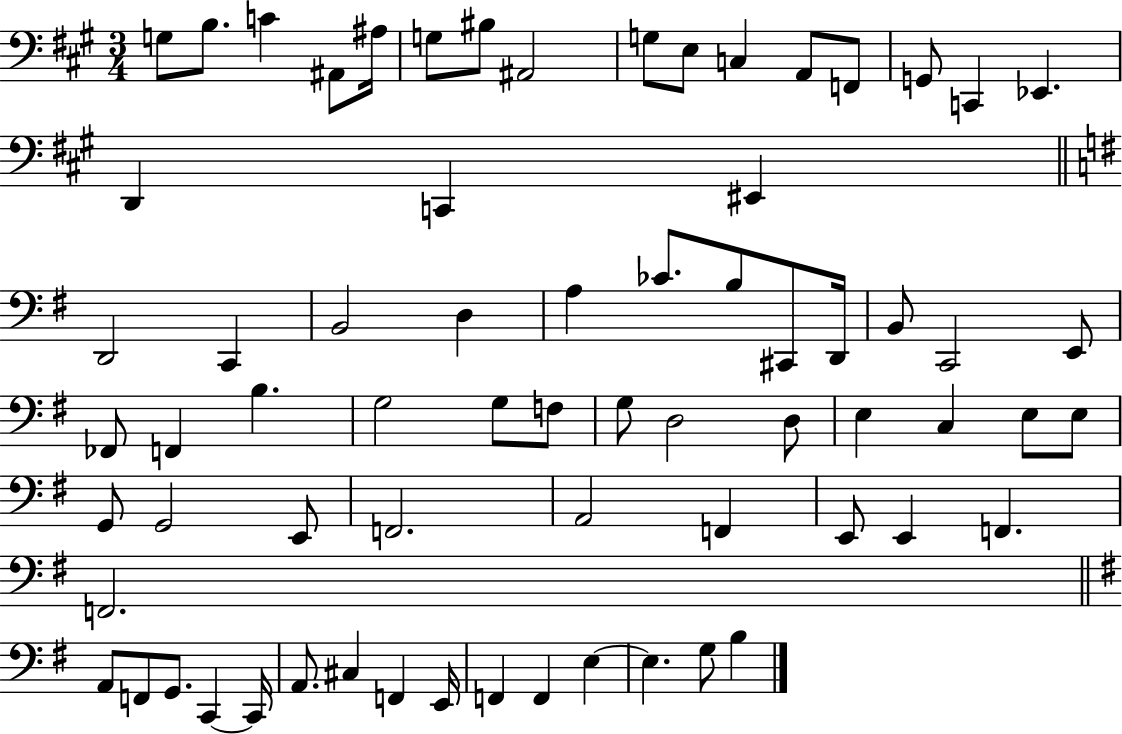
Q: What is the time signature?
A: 3/4